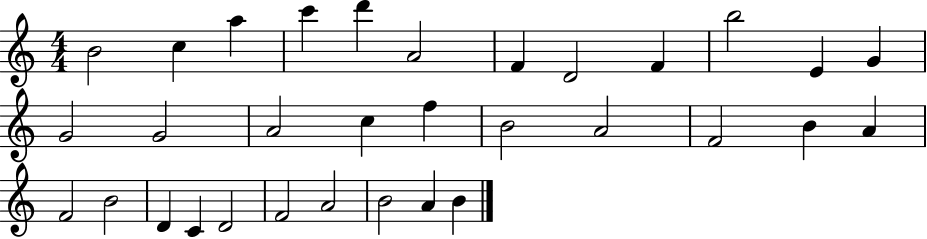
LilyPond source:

{
  \clef treble
  \numericTimeSignature
  \time 4/4
  \key c \major
  b'2 c''4 a''4 | c'''4 d'''4 a'2 | f'4 d'2 f'4 | b''2 e'4 g'4 | \break g'2 g'2 | a'2 c''4 f''4 | b'2 a'2 | f'2 b'4 a'4 | \break f'2 b'2 | d'4 c'4 d'2 | f'2 a'2 | b'2 a'4 b'4 | \break \bar "|."
}